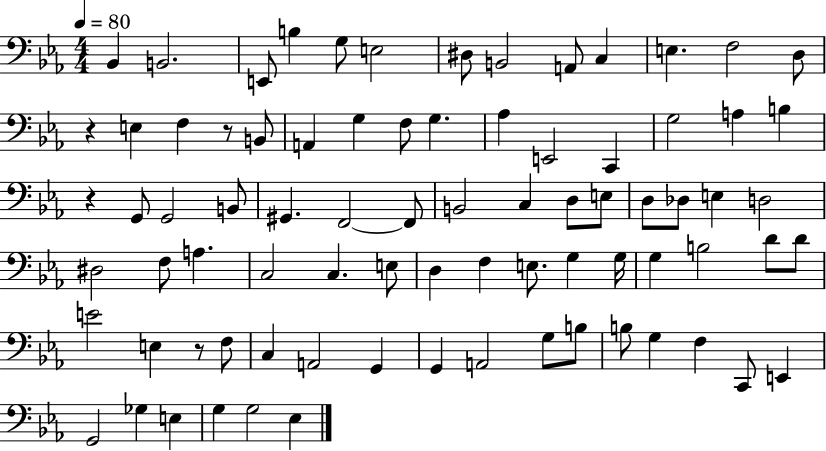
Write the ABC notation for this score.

X:1
T:
M:4/4
L:1/8
Q:1/4=80
K:Eb clef=bass
B,,2 =B,,6 | =E,, =B,2 G, =E,4 | ^D, =B,,4 =A,, C,2 | =E,3 F,4 D, |
z2 =E,2 F,2 z =B,, | =A,,2 G,2 F, G,3 | A,2 =E,,4 C,,2 | G,4 =A,2 =B,2 |
z2 G,, G,,4 =B,, | ^G,,3 F,,4- F,, | =B,,4 C,2 D, =E, | D, _D, =E,2 =D,4 |
^D,4 F, =A,3 | C,4 C,3 =E, | D,2 F,2 =E,3/2 G,2 G,/2 | G,2 =B,4 D D |
=E4 =E,2 z F, | C,2 =A,,4 G,,2 | G,,2 =A,,4 G, =B, | =B, G,2 F,2 C,, =E,,2 |
G,,4 _G,2 =E,2 | G,2 G,4 E,2 |]